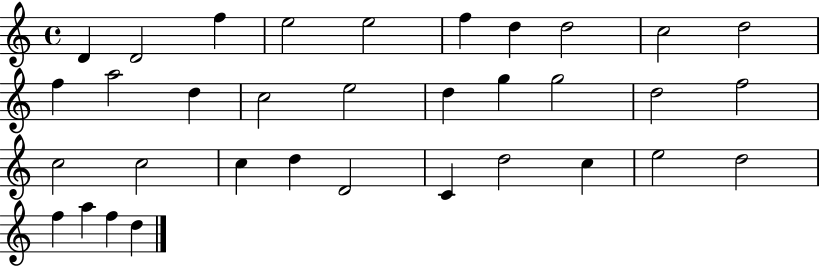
X:1
T:
M:C
L:1/8
K:C
D2 D4 f2 | e4 e4 | f2 d2 d4 | c4 d4 |
f2 a4 d2 | c4 e4 | d2 g2 g4 | d4 f4 |
c4 c4 | c2 d2 D4 | C2 d4 c2 | e4 d4 |
f2 a2 f2 d2 |]